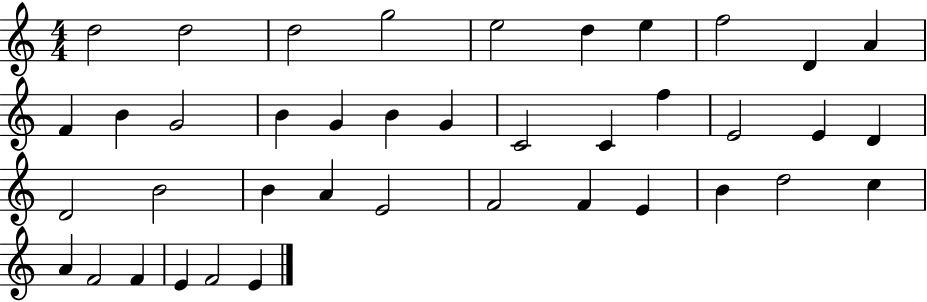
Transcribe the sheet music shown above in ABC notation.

X:1
T:
M:4/4
L:1/8
K:C
d4 d4 | d4 g4 | e4 d2 e2 | f4 D2 A2 |
F2 B2 G4 | B2 G2 B2 G2 | C4 C2 f2 | E4 E2 D2 |
D4 B4 | B2 A2 E4 | F4 F2 E2 | B2 d4 c2 |
A2 F4 F2 | E2 F4 E2 |]